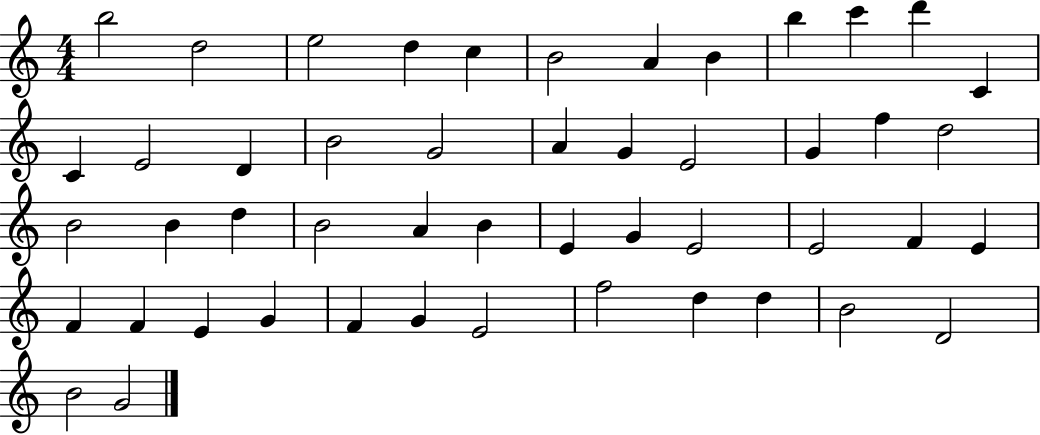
{
  \clef treble
  \numericTimeSignature
  \time 4/4
  \key c \major
  b''2 d''2 | e''2 d''4 c''4 | b'2 a'4 b'4 | b''4 c'''4 d'''4 c'4 | \break c'4 e'2 d'4 | b'2 g'2 | a'4 g'4 e'2 | g'4 f''4 d''2 | \break b'2 b'4 d''4 | b'2 a'4 b'4 | e'4 g'4 e'2 | e'2 f'4 e'4 | \break f'4 f'4 e'4 g'4 | f'4 g'4 e'2 | f''2 d''4 d''4 | b'2 d'2 | \break b'2 g'2 | \bar "|."
}